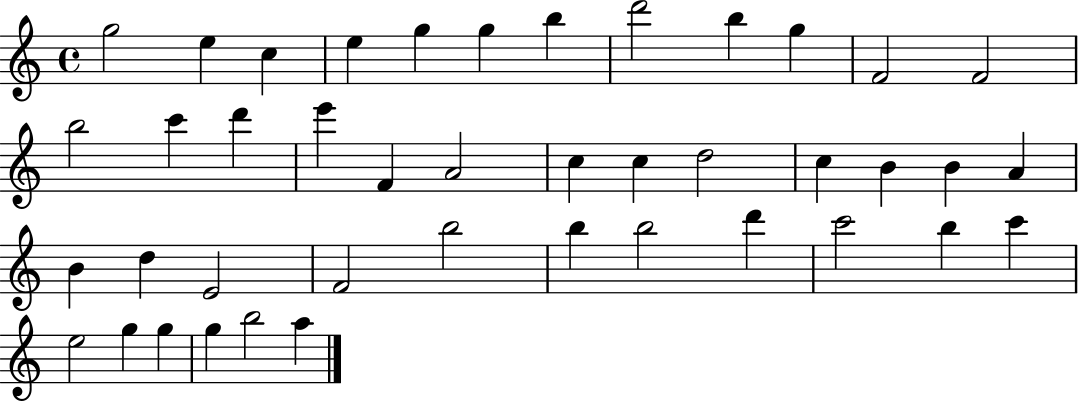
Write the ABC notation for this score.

X:1
T:
M:C
L:1/8
K:C
g4 e2 c2 | e2 g2 g2 b2 | d'4 b2 g2 | F4 F4 |
b4 c'2 d'2 | e'2 F2 A4 | c2 c2 d4 | c2 B2 B2 A2 |
B2 d2 E4 | F4 b4 | b2 b4 d'2 | c'4 b2 c'2 |
e4 g2 g2 | g2 b4 a2 |]